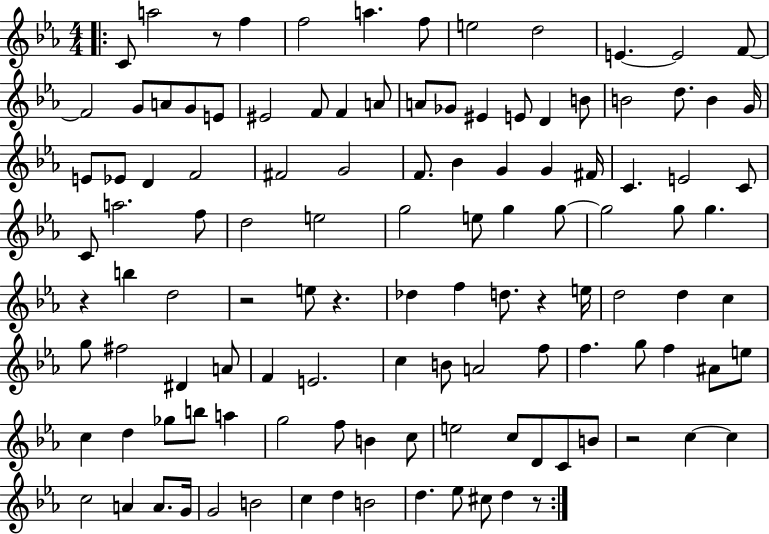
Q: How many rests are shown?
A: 7